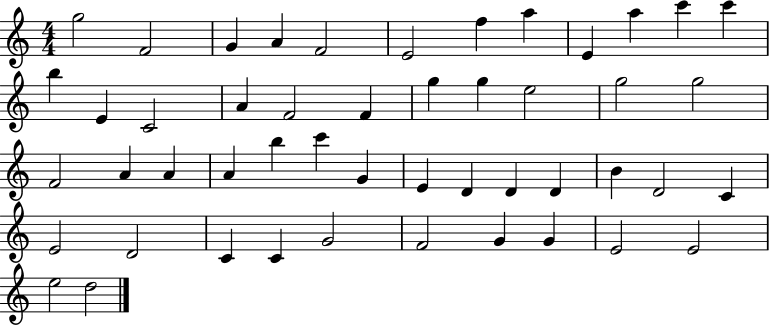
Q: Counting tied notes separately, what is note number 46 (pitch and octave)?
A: E4